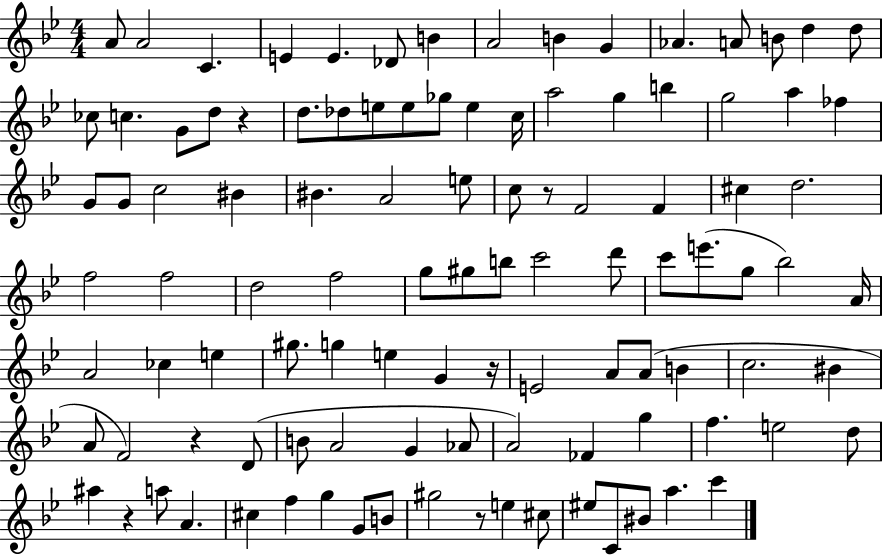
{
  \clef treble
  \numericTimeSignature
  \time 4/4
  \key bes \major
  a'8 a'2 c'4. | e'4 e'4. des'8 b'4 | a'2 b'4 g'4 | aes'4. a'8 b'8 d''4 d''8 | \break ces''8 c''4. g'8 d''8 r4 | d''8. des''8 e''8 e''8 ges''8 e''4 c''16 | a''2 g''4 b''4 | g''2 a''4 fes''4 | \break g'8 g'8 c''2 bis'4 | bis'4. a'2 e''8 | c''8 r8 f'2 f'4 | cis''4 d''2. | \break f''2 f''2 | d''2 f''2 | g''8 gis''8 b''8 c'''2 d'''8 | c'''8 e'''8.( g''8 bes''2) a'16 | \break a'2 ces''4 e''4 | gis''8. g''4 e''4 g'4 r16 | e'2 a'8 a'8( b'4 | c''2. bis'4 | \break a'8 f'2) r4 d'8( | b'8 a'2 g'4 aes'8 | a'2) fes'4 g''4 | f''4. e''2 d''8 | \break ais''4 r4 a''8 a'4. | cis''4 f''4 g''4 g'8 b'8 | gis''2 r8 e''4 cis''8 | eis''8 c'8 bis'8 a''4. c'''4 | \break \bar "|."
}